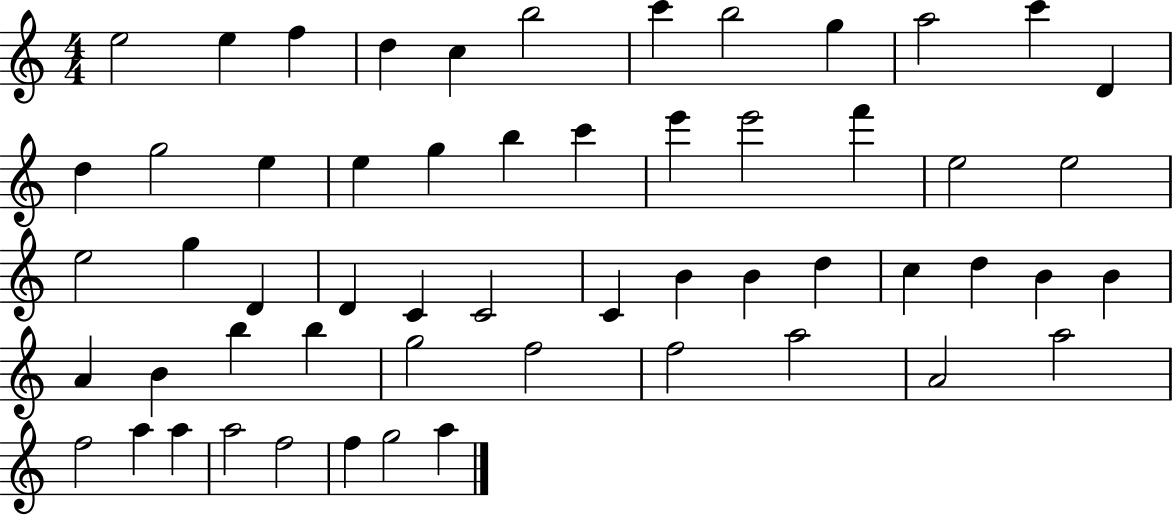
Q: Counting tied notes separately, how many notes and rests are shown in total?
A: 56